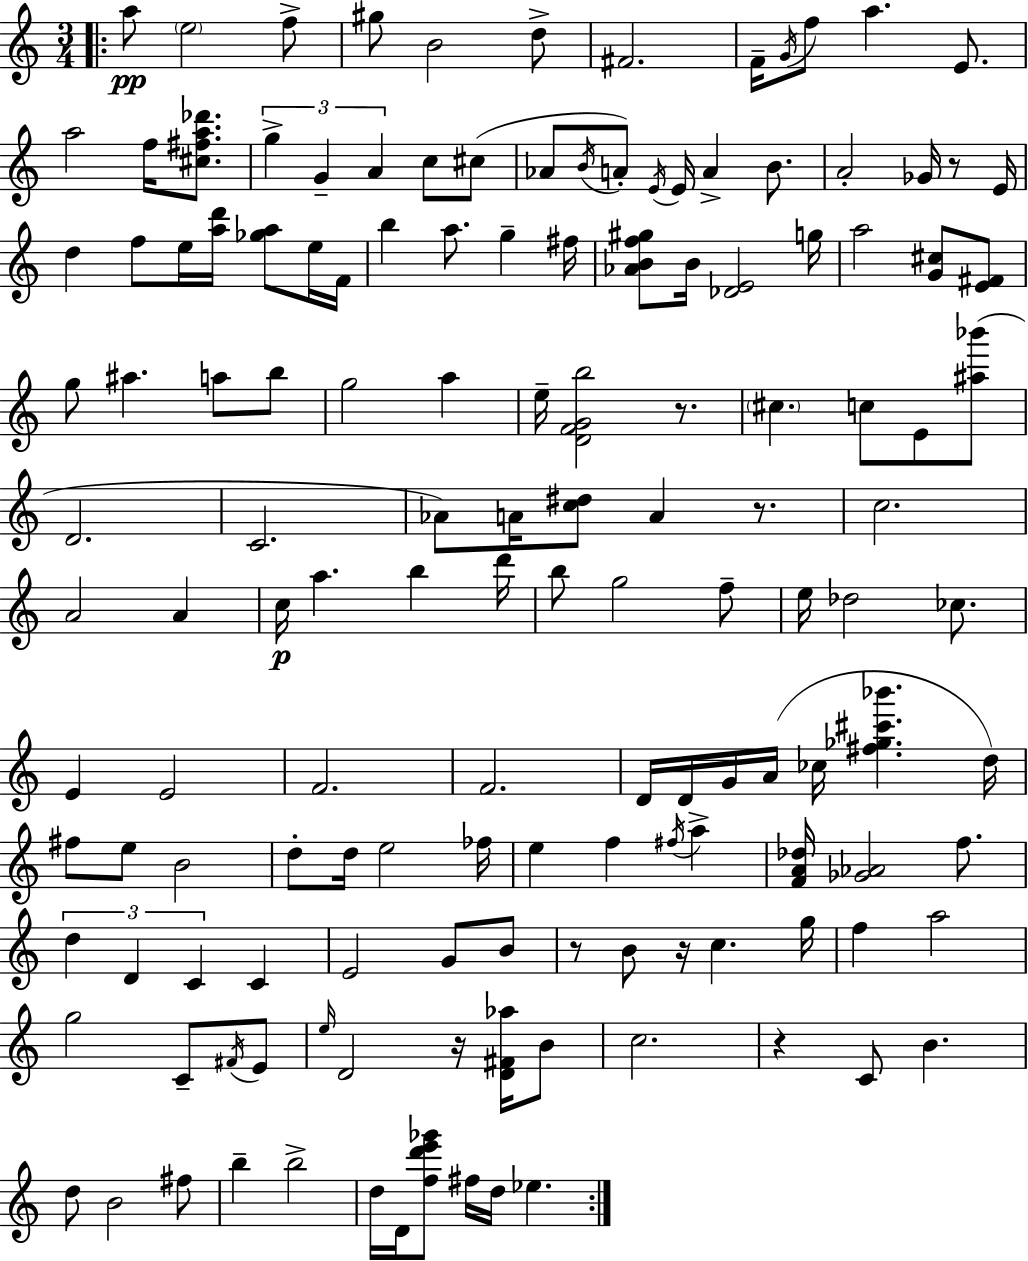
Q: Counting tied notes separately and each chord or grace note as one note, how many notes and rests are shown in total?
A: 145